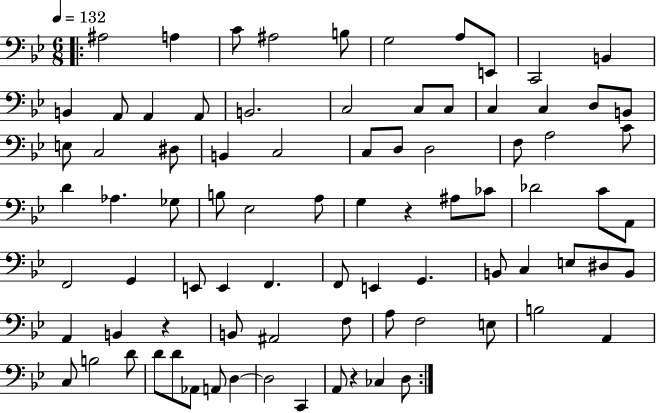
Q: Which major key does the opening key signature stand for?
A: Bb major